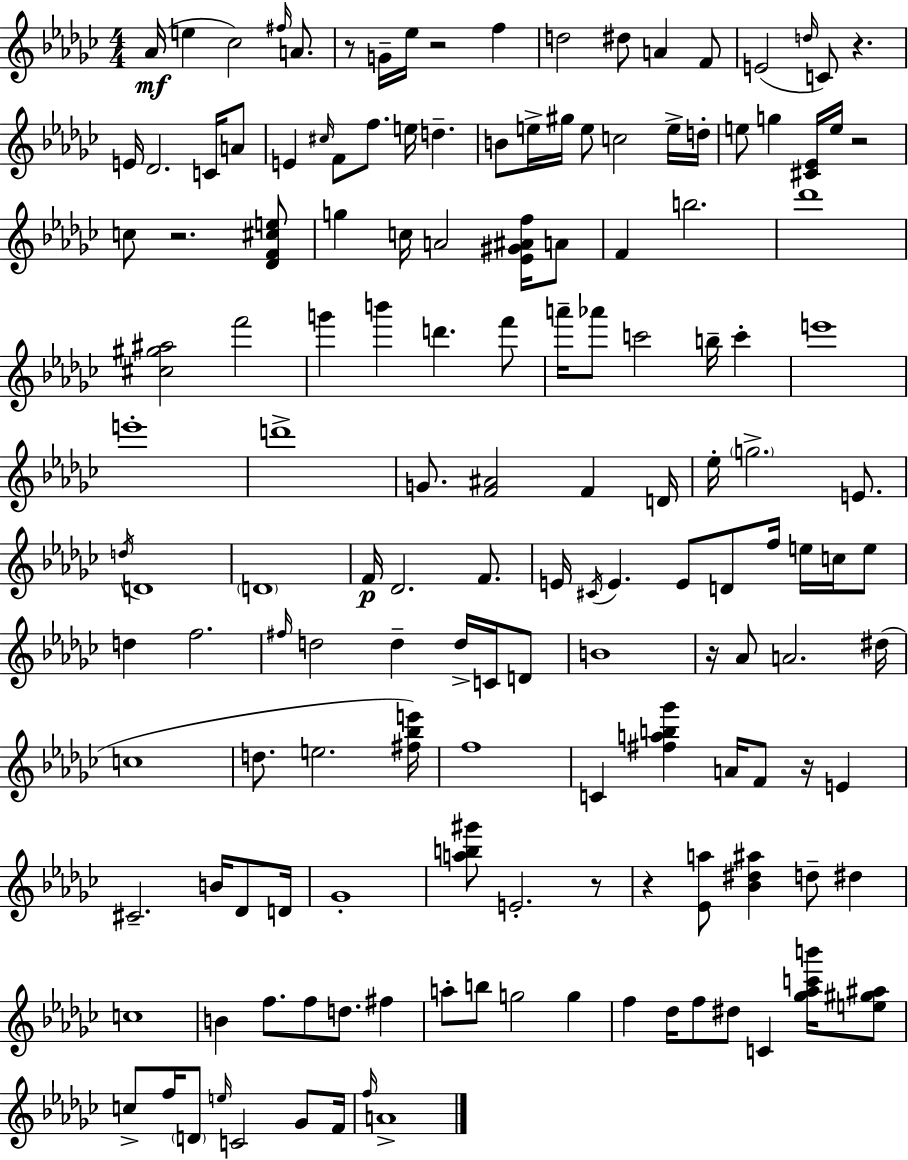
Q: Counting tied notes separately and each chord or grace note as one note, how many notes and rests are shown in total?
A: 150